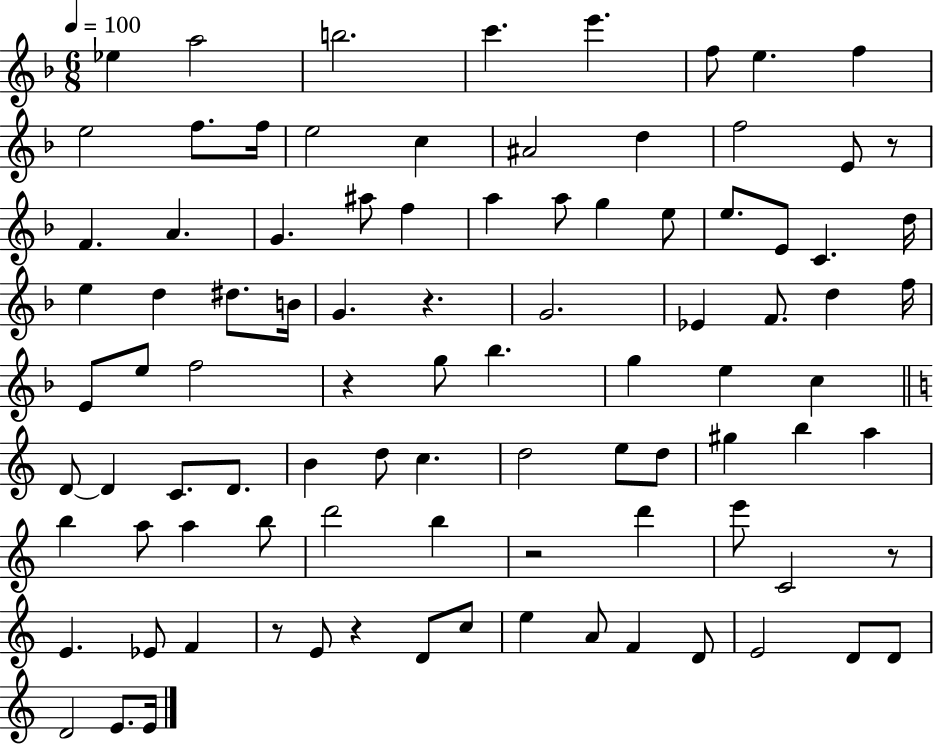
X:1
T:
M:6/8
L:1/8
Q:1/4=100
K:F
_e2 a4 | =b6 | c'3 e'3 | f e3 f2 |
e4 f3/2 f/2 | e4 c2 | ^A4 d2 | f4 E z |
F3 A3 | G3 ^a f2 | a2 a g2 e | e3/2 E C3 d/2 |
e2 d2 ^d3/2 =B/2 | G3 z3 | G6 | _E2 F3/2 d2 f/2 |
E e f4 | z2 g b3 | g2 e2 c2 ||
K:C
D- D2 C3/2 D3/2 | B2 d c3 | d4 e d | ^g2 b2 a2 |
b2 a a2 b | d'4 b2 | z4 d'2 | e' C4 z |
E3 _E F2 | z E z2 D c | e2 A F2 D | E4 D D |
D4 E3/2 E/2 |]